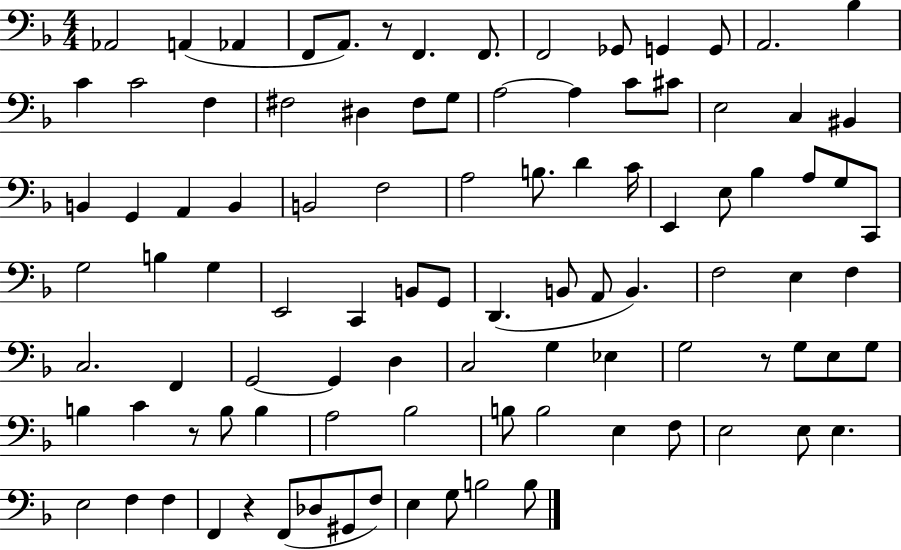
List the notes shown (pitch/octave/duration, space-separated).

Ab2/h A2/q Ab2/q F2/e A2/e. R/e F2/q. F2/e. F2/h Gb2/e G2/q G2/e A2/h. Bb3/q C4/q C4/h F3/q F#3/h D#3/q F#3/e G3/e A3/h A3/q C4/e C#4/e E3/h C3/q B#2/q B2/q G2/q A2/q B2/q B2/h F3/h A3/h B3/e. D4/q C4/s E2/q E3/e Bb3/q A3/e G3/e C2/e G3/h B3/q G3/q E2/h C2/q B2/e G2/e D2/q. B2/e A2/e B2/q. F3/h E3/q F3/q C3/h. F2/q G2/h G2/q D3/q C3/h G3/q Eb3/q G3/h R/e G3/e E3/e G3/e B3/q C4/q R/e B3/e B3/q A3/h Bb3/h B3/e B3/h E3/q F3/e E3/h E3/e E3/q. E3/h F3/q F3/q F2/q R/q F2/e Db3/e G#2/e F3/e E3/q G3/e B3/h B3/e